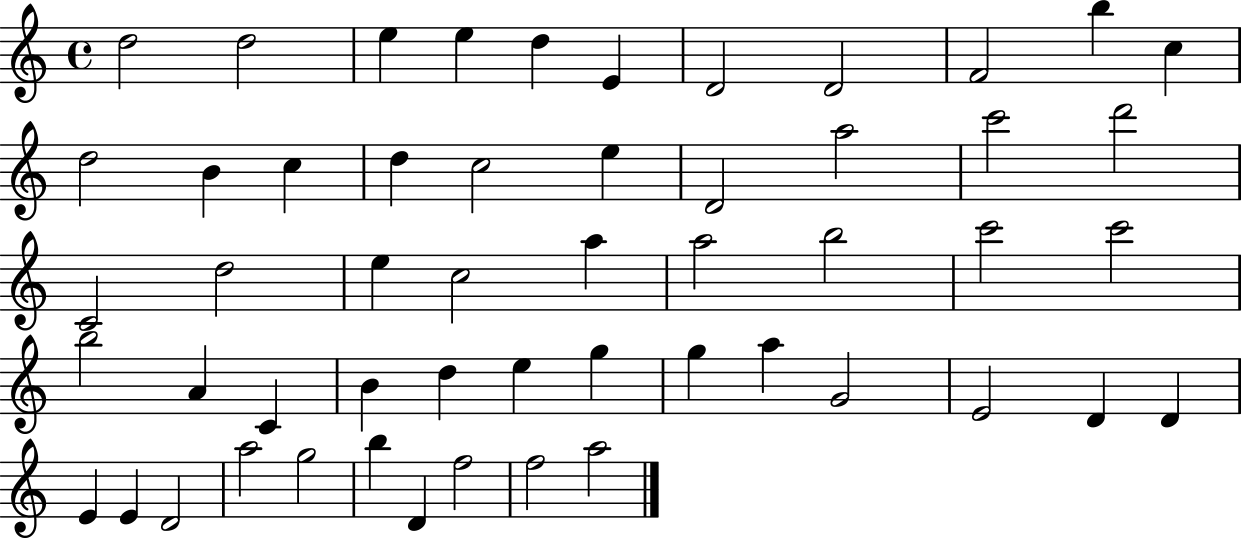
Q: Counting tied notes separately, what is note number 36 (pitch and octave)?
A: E5